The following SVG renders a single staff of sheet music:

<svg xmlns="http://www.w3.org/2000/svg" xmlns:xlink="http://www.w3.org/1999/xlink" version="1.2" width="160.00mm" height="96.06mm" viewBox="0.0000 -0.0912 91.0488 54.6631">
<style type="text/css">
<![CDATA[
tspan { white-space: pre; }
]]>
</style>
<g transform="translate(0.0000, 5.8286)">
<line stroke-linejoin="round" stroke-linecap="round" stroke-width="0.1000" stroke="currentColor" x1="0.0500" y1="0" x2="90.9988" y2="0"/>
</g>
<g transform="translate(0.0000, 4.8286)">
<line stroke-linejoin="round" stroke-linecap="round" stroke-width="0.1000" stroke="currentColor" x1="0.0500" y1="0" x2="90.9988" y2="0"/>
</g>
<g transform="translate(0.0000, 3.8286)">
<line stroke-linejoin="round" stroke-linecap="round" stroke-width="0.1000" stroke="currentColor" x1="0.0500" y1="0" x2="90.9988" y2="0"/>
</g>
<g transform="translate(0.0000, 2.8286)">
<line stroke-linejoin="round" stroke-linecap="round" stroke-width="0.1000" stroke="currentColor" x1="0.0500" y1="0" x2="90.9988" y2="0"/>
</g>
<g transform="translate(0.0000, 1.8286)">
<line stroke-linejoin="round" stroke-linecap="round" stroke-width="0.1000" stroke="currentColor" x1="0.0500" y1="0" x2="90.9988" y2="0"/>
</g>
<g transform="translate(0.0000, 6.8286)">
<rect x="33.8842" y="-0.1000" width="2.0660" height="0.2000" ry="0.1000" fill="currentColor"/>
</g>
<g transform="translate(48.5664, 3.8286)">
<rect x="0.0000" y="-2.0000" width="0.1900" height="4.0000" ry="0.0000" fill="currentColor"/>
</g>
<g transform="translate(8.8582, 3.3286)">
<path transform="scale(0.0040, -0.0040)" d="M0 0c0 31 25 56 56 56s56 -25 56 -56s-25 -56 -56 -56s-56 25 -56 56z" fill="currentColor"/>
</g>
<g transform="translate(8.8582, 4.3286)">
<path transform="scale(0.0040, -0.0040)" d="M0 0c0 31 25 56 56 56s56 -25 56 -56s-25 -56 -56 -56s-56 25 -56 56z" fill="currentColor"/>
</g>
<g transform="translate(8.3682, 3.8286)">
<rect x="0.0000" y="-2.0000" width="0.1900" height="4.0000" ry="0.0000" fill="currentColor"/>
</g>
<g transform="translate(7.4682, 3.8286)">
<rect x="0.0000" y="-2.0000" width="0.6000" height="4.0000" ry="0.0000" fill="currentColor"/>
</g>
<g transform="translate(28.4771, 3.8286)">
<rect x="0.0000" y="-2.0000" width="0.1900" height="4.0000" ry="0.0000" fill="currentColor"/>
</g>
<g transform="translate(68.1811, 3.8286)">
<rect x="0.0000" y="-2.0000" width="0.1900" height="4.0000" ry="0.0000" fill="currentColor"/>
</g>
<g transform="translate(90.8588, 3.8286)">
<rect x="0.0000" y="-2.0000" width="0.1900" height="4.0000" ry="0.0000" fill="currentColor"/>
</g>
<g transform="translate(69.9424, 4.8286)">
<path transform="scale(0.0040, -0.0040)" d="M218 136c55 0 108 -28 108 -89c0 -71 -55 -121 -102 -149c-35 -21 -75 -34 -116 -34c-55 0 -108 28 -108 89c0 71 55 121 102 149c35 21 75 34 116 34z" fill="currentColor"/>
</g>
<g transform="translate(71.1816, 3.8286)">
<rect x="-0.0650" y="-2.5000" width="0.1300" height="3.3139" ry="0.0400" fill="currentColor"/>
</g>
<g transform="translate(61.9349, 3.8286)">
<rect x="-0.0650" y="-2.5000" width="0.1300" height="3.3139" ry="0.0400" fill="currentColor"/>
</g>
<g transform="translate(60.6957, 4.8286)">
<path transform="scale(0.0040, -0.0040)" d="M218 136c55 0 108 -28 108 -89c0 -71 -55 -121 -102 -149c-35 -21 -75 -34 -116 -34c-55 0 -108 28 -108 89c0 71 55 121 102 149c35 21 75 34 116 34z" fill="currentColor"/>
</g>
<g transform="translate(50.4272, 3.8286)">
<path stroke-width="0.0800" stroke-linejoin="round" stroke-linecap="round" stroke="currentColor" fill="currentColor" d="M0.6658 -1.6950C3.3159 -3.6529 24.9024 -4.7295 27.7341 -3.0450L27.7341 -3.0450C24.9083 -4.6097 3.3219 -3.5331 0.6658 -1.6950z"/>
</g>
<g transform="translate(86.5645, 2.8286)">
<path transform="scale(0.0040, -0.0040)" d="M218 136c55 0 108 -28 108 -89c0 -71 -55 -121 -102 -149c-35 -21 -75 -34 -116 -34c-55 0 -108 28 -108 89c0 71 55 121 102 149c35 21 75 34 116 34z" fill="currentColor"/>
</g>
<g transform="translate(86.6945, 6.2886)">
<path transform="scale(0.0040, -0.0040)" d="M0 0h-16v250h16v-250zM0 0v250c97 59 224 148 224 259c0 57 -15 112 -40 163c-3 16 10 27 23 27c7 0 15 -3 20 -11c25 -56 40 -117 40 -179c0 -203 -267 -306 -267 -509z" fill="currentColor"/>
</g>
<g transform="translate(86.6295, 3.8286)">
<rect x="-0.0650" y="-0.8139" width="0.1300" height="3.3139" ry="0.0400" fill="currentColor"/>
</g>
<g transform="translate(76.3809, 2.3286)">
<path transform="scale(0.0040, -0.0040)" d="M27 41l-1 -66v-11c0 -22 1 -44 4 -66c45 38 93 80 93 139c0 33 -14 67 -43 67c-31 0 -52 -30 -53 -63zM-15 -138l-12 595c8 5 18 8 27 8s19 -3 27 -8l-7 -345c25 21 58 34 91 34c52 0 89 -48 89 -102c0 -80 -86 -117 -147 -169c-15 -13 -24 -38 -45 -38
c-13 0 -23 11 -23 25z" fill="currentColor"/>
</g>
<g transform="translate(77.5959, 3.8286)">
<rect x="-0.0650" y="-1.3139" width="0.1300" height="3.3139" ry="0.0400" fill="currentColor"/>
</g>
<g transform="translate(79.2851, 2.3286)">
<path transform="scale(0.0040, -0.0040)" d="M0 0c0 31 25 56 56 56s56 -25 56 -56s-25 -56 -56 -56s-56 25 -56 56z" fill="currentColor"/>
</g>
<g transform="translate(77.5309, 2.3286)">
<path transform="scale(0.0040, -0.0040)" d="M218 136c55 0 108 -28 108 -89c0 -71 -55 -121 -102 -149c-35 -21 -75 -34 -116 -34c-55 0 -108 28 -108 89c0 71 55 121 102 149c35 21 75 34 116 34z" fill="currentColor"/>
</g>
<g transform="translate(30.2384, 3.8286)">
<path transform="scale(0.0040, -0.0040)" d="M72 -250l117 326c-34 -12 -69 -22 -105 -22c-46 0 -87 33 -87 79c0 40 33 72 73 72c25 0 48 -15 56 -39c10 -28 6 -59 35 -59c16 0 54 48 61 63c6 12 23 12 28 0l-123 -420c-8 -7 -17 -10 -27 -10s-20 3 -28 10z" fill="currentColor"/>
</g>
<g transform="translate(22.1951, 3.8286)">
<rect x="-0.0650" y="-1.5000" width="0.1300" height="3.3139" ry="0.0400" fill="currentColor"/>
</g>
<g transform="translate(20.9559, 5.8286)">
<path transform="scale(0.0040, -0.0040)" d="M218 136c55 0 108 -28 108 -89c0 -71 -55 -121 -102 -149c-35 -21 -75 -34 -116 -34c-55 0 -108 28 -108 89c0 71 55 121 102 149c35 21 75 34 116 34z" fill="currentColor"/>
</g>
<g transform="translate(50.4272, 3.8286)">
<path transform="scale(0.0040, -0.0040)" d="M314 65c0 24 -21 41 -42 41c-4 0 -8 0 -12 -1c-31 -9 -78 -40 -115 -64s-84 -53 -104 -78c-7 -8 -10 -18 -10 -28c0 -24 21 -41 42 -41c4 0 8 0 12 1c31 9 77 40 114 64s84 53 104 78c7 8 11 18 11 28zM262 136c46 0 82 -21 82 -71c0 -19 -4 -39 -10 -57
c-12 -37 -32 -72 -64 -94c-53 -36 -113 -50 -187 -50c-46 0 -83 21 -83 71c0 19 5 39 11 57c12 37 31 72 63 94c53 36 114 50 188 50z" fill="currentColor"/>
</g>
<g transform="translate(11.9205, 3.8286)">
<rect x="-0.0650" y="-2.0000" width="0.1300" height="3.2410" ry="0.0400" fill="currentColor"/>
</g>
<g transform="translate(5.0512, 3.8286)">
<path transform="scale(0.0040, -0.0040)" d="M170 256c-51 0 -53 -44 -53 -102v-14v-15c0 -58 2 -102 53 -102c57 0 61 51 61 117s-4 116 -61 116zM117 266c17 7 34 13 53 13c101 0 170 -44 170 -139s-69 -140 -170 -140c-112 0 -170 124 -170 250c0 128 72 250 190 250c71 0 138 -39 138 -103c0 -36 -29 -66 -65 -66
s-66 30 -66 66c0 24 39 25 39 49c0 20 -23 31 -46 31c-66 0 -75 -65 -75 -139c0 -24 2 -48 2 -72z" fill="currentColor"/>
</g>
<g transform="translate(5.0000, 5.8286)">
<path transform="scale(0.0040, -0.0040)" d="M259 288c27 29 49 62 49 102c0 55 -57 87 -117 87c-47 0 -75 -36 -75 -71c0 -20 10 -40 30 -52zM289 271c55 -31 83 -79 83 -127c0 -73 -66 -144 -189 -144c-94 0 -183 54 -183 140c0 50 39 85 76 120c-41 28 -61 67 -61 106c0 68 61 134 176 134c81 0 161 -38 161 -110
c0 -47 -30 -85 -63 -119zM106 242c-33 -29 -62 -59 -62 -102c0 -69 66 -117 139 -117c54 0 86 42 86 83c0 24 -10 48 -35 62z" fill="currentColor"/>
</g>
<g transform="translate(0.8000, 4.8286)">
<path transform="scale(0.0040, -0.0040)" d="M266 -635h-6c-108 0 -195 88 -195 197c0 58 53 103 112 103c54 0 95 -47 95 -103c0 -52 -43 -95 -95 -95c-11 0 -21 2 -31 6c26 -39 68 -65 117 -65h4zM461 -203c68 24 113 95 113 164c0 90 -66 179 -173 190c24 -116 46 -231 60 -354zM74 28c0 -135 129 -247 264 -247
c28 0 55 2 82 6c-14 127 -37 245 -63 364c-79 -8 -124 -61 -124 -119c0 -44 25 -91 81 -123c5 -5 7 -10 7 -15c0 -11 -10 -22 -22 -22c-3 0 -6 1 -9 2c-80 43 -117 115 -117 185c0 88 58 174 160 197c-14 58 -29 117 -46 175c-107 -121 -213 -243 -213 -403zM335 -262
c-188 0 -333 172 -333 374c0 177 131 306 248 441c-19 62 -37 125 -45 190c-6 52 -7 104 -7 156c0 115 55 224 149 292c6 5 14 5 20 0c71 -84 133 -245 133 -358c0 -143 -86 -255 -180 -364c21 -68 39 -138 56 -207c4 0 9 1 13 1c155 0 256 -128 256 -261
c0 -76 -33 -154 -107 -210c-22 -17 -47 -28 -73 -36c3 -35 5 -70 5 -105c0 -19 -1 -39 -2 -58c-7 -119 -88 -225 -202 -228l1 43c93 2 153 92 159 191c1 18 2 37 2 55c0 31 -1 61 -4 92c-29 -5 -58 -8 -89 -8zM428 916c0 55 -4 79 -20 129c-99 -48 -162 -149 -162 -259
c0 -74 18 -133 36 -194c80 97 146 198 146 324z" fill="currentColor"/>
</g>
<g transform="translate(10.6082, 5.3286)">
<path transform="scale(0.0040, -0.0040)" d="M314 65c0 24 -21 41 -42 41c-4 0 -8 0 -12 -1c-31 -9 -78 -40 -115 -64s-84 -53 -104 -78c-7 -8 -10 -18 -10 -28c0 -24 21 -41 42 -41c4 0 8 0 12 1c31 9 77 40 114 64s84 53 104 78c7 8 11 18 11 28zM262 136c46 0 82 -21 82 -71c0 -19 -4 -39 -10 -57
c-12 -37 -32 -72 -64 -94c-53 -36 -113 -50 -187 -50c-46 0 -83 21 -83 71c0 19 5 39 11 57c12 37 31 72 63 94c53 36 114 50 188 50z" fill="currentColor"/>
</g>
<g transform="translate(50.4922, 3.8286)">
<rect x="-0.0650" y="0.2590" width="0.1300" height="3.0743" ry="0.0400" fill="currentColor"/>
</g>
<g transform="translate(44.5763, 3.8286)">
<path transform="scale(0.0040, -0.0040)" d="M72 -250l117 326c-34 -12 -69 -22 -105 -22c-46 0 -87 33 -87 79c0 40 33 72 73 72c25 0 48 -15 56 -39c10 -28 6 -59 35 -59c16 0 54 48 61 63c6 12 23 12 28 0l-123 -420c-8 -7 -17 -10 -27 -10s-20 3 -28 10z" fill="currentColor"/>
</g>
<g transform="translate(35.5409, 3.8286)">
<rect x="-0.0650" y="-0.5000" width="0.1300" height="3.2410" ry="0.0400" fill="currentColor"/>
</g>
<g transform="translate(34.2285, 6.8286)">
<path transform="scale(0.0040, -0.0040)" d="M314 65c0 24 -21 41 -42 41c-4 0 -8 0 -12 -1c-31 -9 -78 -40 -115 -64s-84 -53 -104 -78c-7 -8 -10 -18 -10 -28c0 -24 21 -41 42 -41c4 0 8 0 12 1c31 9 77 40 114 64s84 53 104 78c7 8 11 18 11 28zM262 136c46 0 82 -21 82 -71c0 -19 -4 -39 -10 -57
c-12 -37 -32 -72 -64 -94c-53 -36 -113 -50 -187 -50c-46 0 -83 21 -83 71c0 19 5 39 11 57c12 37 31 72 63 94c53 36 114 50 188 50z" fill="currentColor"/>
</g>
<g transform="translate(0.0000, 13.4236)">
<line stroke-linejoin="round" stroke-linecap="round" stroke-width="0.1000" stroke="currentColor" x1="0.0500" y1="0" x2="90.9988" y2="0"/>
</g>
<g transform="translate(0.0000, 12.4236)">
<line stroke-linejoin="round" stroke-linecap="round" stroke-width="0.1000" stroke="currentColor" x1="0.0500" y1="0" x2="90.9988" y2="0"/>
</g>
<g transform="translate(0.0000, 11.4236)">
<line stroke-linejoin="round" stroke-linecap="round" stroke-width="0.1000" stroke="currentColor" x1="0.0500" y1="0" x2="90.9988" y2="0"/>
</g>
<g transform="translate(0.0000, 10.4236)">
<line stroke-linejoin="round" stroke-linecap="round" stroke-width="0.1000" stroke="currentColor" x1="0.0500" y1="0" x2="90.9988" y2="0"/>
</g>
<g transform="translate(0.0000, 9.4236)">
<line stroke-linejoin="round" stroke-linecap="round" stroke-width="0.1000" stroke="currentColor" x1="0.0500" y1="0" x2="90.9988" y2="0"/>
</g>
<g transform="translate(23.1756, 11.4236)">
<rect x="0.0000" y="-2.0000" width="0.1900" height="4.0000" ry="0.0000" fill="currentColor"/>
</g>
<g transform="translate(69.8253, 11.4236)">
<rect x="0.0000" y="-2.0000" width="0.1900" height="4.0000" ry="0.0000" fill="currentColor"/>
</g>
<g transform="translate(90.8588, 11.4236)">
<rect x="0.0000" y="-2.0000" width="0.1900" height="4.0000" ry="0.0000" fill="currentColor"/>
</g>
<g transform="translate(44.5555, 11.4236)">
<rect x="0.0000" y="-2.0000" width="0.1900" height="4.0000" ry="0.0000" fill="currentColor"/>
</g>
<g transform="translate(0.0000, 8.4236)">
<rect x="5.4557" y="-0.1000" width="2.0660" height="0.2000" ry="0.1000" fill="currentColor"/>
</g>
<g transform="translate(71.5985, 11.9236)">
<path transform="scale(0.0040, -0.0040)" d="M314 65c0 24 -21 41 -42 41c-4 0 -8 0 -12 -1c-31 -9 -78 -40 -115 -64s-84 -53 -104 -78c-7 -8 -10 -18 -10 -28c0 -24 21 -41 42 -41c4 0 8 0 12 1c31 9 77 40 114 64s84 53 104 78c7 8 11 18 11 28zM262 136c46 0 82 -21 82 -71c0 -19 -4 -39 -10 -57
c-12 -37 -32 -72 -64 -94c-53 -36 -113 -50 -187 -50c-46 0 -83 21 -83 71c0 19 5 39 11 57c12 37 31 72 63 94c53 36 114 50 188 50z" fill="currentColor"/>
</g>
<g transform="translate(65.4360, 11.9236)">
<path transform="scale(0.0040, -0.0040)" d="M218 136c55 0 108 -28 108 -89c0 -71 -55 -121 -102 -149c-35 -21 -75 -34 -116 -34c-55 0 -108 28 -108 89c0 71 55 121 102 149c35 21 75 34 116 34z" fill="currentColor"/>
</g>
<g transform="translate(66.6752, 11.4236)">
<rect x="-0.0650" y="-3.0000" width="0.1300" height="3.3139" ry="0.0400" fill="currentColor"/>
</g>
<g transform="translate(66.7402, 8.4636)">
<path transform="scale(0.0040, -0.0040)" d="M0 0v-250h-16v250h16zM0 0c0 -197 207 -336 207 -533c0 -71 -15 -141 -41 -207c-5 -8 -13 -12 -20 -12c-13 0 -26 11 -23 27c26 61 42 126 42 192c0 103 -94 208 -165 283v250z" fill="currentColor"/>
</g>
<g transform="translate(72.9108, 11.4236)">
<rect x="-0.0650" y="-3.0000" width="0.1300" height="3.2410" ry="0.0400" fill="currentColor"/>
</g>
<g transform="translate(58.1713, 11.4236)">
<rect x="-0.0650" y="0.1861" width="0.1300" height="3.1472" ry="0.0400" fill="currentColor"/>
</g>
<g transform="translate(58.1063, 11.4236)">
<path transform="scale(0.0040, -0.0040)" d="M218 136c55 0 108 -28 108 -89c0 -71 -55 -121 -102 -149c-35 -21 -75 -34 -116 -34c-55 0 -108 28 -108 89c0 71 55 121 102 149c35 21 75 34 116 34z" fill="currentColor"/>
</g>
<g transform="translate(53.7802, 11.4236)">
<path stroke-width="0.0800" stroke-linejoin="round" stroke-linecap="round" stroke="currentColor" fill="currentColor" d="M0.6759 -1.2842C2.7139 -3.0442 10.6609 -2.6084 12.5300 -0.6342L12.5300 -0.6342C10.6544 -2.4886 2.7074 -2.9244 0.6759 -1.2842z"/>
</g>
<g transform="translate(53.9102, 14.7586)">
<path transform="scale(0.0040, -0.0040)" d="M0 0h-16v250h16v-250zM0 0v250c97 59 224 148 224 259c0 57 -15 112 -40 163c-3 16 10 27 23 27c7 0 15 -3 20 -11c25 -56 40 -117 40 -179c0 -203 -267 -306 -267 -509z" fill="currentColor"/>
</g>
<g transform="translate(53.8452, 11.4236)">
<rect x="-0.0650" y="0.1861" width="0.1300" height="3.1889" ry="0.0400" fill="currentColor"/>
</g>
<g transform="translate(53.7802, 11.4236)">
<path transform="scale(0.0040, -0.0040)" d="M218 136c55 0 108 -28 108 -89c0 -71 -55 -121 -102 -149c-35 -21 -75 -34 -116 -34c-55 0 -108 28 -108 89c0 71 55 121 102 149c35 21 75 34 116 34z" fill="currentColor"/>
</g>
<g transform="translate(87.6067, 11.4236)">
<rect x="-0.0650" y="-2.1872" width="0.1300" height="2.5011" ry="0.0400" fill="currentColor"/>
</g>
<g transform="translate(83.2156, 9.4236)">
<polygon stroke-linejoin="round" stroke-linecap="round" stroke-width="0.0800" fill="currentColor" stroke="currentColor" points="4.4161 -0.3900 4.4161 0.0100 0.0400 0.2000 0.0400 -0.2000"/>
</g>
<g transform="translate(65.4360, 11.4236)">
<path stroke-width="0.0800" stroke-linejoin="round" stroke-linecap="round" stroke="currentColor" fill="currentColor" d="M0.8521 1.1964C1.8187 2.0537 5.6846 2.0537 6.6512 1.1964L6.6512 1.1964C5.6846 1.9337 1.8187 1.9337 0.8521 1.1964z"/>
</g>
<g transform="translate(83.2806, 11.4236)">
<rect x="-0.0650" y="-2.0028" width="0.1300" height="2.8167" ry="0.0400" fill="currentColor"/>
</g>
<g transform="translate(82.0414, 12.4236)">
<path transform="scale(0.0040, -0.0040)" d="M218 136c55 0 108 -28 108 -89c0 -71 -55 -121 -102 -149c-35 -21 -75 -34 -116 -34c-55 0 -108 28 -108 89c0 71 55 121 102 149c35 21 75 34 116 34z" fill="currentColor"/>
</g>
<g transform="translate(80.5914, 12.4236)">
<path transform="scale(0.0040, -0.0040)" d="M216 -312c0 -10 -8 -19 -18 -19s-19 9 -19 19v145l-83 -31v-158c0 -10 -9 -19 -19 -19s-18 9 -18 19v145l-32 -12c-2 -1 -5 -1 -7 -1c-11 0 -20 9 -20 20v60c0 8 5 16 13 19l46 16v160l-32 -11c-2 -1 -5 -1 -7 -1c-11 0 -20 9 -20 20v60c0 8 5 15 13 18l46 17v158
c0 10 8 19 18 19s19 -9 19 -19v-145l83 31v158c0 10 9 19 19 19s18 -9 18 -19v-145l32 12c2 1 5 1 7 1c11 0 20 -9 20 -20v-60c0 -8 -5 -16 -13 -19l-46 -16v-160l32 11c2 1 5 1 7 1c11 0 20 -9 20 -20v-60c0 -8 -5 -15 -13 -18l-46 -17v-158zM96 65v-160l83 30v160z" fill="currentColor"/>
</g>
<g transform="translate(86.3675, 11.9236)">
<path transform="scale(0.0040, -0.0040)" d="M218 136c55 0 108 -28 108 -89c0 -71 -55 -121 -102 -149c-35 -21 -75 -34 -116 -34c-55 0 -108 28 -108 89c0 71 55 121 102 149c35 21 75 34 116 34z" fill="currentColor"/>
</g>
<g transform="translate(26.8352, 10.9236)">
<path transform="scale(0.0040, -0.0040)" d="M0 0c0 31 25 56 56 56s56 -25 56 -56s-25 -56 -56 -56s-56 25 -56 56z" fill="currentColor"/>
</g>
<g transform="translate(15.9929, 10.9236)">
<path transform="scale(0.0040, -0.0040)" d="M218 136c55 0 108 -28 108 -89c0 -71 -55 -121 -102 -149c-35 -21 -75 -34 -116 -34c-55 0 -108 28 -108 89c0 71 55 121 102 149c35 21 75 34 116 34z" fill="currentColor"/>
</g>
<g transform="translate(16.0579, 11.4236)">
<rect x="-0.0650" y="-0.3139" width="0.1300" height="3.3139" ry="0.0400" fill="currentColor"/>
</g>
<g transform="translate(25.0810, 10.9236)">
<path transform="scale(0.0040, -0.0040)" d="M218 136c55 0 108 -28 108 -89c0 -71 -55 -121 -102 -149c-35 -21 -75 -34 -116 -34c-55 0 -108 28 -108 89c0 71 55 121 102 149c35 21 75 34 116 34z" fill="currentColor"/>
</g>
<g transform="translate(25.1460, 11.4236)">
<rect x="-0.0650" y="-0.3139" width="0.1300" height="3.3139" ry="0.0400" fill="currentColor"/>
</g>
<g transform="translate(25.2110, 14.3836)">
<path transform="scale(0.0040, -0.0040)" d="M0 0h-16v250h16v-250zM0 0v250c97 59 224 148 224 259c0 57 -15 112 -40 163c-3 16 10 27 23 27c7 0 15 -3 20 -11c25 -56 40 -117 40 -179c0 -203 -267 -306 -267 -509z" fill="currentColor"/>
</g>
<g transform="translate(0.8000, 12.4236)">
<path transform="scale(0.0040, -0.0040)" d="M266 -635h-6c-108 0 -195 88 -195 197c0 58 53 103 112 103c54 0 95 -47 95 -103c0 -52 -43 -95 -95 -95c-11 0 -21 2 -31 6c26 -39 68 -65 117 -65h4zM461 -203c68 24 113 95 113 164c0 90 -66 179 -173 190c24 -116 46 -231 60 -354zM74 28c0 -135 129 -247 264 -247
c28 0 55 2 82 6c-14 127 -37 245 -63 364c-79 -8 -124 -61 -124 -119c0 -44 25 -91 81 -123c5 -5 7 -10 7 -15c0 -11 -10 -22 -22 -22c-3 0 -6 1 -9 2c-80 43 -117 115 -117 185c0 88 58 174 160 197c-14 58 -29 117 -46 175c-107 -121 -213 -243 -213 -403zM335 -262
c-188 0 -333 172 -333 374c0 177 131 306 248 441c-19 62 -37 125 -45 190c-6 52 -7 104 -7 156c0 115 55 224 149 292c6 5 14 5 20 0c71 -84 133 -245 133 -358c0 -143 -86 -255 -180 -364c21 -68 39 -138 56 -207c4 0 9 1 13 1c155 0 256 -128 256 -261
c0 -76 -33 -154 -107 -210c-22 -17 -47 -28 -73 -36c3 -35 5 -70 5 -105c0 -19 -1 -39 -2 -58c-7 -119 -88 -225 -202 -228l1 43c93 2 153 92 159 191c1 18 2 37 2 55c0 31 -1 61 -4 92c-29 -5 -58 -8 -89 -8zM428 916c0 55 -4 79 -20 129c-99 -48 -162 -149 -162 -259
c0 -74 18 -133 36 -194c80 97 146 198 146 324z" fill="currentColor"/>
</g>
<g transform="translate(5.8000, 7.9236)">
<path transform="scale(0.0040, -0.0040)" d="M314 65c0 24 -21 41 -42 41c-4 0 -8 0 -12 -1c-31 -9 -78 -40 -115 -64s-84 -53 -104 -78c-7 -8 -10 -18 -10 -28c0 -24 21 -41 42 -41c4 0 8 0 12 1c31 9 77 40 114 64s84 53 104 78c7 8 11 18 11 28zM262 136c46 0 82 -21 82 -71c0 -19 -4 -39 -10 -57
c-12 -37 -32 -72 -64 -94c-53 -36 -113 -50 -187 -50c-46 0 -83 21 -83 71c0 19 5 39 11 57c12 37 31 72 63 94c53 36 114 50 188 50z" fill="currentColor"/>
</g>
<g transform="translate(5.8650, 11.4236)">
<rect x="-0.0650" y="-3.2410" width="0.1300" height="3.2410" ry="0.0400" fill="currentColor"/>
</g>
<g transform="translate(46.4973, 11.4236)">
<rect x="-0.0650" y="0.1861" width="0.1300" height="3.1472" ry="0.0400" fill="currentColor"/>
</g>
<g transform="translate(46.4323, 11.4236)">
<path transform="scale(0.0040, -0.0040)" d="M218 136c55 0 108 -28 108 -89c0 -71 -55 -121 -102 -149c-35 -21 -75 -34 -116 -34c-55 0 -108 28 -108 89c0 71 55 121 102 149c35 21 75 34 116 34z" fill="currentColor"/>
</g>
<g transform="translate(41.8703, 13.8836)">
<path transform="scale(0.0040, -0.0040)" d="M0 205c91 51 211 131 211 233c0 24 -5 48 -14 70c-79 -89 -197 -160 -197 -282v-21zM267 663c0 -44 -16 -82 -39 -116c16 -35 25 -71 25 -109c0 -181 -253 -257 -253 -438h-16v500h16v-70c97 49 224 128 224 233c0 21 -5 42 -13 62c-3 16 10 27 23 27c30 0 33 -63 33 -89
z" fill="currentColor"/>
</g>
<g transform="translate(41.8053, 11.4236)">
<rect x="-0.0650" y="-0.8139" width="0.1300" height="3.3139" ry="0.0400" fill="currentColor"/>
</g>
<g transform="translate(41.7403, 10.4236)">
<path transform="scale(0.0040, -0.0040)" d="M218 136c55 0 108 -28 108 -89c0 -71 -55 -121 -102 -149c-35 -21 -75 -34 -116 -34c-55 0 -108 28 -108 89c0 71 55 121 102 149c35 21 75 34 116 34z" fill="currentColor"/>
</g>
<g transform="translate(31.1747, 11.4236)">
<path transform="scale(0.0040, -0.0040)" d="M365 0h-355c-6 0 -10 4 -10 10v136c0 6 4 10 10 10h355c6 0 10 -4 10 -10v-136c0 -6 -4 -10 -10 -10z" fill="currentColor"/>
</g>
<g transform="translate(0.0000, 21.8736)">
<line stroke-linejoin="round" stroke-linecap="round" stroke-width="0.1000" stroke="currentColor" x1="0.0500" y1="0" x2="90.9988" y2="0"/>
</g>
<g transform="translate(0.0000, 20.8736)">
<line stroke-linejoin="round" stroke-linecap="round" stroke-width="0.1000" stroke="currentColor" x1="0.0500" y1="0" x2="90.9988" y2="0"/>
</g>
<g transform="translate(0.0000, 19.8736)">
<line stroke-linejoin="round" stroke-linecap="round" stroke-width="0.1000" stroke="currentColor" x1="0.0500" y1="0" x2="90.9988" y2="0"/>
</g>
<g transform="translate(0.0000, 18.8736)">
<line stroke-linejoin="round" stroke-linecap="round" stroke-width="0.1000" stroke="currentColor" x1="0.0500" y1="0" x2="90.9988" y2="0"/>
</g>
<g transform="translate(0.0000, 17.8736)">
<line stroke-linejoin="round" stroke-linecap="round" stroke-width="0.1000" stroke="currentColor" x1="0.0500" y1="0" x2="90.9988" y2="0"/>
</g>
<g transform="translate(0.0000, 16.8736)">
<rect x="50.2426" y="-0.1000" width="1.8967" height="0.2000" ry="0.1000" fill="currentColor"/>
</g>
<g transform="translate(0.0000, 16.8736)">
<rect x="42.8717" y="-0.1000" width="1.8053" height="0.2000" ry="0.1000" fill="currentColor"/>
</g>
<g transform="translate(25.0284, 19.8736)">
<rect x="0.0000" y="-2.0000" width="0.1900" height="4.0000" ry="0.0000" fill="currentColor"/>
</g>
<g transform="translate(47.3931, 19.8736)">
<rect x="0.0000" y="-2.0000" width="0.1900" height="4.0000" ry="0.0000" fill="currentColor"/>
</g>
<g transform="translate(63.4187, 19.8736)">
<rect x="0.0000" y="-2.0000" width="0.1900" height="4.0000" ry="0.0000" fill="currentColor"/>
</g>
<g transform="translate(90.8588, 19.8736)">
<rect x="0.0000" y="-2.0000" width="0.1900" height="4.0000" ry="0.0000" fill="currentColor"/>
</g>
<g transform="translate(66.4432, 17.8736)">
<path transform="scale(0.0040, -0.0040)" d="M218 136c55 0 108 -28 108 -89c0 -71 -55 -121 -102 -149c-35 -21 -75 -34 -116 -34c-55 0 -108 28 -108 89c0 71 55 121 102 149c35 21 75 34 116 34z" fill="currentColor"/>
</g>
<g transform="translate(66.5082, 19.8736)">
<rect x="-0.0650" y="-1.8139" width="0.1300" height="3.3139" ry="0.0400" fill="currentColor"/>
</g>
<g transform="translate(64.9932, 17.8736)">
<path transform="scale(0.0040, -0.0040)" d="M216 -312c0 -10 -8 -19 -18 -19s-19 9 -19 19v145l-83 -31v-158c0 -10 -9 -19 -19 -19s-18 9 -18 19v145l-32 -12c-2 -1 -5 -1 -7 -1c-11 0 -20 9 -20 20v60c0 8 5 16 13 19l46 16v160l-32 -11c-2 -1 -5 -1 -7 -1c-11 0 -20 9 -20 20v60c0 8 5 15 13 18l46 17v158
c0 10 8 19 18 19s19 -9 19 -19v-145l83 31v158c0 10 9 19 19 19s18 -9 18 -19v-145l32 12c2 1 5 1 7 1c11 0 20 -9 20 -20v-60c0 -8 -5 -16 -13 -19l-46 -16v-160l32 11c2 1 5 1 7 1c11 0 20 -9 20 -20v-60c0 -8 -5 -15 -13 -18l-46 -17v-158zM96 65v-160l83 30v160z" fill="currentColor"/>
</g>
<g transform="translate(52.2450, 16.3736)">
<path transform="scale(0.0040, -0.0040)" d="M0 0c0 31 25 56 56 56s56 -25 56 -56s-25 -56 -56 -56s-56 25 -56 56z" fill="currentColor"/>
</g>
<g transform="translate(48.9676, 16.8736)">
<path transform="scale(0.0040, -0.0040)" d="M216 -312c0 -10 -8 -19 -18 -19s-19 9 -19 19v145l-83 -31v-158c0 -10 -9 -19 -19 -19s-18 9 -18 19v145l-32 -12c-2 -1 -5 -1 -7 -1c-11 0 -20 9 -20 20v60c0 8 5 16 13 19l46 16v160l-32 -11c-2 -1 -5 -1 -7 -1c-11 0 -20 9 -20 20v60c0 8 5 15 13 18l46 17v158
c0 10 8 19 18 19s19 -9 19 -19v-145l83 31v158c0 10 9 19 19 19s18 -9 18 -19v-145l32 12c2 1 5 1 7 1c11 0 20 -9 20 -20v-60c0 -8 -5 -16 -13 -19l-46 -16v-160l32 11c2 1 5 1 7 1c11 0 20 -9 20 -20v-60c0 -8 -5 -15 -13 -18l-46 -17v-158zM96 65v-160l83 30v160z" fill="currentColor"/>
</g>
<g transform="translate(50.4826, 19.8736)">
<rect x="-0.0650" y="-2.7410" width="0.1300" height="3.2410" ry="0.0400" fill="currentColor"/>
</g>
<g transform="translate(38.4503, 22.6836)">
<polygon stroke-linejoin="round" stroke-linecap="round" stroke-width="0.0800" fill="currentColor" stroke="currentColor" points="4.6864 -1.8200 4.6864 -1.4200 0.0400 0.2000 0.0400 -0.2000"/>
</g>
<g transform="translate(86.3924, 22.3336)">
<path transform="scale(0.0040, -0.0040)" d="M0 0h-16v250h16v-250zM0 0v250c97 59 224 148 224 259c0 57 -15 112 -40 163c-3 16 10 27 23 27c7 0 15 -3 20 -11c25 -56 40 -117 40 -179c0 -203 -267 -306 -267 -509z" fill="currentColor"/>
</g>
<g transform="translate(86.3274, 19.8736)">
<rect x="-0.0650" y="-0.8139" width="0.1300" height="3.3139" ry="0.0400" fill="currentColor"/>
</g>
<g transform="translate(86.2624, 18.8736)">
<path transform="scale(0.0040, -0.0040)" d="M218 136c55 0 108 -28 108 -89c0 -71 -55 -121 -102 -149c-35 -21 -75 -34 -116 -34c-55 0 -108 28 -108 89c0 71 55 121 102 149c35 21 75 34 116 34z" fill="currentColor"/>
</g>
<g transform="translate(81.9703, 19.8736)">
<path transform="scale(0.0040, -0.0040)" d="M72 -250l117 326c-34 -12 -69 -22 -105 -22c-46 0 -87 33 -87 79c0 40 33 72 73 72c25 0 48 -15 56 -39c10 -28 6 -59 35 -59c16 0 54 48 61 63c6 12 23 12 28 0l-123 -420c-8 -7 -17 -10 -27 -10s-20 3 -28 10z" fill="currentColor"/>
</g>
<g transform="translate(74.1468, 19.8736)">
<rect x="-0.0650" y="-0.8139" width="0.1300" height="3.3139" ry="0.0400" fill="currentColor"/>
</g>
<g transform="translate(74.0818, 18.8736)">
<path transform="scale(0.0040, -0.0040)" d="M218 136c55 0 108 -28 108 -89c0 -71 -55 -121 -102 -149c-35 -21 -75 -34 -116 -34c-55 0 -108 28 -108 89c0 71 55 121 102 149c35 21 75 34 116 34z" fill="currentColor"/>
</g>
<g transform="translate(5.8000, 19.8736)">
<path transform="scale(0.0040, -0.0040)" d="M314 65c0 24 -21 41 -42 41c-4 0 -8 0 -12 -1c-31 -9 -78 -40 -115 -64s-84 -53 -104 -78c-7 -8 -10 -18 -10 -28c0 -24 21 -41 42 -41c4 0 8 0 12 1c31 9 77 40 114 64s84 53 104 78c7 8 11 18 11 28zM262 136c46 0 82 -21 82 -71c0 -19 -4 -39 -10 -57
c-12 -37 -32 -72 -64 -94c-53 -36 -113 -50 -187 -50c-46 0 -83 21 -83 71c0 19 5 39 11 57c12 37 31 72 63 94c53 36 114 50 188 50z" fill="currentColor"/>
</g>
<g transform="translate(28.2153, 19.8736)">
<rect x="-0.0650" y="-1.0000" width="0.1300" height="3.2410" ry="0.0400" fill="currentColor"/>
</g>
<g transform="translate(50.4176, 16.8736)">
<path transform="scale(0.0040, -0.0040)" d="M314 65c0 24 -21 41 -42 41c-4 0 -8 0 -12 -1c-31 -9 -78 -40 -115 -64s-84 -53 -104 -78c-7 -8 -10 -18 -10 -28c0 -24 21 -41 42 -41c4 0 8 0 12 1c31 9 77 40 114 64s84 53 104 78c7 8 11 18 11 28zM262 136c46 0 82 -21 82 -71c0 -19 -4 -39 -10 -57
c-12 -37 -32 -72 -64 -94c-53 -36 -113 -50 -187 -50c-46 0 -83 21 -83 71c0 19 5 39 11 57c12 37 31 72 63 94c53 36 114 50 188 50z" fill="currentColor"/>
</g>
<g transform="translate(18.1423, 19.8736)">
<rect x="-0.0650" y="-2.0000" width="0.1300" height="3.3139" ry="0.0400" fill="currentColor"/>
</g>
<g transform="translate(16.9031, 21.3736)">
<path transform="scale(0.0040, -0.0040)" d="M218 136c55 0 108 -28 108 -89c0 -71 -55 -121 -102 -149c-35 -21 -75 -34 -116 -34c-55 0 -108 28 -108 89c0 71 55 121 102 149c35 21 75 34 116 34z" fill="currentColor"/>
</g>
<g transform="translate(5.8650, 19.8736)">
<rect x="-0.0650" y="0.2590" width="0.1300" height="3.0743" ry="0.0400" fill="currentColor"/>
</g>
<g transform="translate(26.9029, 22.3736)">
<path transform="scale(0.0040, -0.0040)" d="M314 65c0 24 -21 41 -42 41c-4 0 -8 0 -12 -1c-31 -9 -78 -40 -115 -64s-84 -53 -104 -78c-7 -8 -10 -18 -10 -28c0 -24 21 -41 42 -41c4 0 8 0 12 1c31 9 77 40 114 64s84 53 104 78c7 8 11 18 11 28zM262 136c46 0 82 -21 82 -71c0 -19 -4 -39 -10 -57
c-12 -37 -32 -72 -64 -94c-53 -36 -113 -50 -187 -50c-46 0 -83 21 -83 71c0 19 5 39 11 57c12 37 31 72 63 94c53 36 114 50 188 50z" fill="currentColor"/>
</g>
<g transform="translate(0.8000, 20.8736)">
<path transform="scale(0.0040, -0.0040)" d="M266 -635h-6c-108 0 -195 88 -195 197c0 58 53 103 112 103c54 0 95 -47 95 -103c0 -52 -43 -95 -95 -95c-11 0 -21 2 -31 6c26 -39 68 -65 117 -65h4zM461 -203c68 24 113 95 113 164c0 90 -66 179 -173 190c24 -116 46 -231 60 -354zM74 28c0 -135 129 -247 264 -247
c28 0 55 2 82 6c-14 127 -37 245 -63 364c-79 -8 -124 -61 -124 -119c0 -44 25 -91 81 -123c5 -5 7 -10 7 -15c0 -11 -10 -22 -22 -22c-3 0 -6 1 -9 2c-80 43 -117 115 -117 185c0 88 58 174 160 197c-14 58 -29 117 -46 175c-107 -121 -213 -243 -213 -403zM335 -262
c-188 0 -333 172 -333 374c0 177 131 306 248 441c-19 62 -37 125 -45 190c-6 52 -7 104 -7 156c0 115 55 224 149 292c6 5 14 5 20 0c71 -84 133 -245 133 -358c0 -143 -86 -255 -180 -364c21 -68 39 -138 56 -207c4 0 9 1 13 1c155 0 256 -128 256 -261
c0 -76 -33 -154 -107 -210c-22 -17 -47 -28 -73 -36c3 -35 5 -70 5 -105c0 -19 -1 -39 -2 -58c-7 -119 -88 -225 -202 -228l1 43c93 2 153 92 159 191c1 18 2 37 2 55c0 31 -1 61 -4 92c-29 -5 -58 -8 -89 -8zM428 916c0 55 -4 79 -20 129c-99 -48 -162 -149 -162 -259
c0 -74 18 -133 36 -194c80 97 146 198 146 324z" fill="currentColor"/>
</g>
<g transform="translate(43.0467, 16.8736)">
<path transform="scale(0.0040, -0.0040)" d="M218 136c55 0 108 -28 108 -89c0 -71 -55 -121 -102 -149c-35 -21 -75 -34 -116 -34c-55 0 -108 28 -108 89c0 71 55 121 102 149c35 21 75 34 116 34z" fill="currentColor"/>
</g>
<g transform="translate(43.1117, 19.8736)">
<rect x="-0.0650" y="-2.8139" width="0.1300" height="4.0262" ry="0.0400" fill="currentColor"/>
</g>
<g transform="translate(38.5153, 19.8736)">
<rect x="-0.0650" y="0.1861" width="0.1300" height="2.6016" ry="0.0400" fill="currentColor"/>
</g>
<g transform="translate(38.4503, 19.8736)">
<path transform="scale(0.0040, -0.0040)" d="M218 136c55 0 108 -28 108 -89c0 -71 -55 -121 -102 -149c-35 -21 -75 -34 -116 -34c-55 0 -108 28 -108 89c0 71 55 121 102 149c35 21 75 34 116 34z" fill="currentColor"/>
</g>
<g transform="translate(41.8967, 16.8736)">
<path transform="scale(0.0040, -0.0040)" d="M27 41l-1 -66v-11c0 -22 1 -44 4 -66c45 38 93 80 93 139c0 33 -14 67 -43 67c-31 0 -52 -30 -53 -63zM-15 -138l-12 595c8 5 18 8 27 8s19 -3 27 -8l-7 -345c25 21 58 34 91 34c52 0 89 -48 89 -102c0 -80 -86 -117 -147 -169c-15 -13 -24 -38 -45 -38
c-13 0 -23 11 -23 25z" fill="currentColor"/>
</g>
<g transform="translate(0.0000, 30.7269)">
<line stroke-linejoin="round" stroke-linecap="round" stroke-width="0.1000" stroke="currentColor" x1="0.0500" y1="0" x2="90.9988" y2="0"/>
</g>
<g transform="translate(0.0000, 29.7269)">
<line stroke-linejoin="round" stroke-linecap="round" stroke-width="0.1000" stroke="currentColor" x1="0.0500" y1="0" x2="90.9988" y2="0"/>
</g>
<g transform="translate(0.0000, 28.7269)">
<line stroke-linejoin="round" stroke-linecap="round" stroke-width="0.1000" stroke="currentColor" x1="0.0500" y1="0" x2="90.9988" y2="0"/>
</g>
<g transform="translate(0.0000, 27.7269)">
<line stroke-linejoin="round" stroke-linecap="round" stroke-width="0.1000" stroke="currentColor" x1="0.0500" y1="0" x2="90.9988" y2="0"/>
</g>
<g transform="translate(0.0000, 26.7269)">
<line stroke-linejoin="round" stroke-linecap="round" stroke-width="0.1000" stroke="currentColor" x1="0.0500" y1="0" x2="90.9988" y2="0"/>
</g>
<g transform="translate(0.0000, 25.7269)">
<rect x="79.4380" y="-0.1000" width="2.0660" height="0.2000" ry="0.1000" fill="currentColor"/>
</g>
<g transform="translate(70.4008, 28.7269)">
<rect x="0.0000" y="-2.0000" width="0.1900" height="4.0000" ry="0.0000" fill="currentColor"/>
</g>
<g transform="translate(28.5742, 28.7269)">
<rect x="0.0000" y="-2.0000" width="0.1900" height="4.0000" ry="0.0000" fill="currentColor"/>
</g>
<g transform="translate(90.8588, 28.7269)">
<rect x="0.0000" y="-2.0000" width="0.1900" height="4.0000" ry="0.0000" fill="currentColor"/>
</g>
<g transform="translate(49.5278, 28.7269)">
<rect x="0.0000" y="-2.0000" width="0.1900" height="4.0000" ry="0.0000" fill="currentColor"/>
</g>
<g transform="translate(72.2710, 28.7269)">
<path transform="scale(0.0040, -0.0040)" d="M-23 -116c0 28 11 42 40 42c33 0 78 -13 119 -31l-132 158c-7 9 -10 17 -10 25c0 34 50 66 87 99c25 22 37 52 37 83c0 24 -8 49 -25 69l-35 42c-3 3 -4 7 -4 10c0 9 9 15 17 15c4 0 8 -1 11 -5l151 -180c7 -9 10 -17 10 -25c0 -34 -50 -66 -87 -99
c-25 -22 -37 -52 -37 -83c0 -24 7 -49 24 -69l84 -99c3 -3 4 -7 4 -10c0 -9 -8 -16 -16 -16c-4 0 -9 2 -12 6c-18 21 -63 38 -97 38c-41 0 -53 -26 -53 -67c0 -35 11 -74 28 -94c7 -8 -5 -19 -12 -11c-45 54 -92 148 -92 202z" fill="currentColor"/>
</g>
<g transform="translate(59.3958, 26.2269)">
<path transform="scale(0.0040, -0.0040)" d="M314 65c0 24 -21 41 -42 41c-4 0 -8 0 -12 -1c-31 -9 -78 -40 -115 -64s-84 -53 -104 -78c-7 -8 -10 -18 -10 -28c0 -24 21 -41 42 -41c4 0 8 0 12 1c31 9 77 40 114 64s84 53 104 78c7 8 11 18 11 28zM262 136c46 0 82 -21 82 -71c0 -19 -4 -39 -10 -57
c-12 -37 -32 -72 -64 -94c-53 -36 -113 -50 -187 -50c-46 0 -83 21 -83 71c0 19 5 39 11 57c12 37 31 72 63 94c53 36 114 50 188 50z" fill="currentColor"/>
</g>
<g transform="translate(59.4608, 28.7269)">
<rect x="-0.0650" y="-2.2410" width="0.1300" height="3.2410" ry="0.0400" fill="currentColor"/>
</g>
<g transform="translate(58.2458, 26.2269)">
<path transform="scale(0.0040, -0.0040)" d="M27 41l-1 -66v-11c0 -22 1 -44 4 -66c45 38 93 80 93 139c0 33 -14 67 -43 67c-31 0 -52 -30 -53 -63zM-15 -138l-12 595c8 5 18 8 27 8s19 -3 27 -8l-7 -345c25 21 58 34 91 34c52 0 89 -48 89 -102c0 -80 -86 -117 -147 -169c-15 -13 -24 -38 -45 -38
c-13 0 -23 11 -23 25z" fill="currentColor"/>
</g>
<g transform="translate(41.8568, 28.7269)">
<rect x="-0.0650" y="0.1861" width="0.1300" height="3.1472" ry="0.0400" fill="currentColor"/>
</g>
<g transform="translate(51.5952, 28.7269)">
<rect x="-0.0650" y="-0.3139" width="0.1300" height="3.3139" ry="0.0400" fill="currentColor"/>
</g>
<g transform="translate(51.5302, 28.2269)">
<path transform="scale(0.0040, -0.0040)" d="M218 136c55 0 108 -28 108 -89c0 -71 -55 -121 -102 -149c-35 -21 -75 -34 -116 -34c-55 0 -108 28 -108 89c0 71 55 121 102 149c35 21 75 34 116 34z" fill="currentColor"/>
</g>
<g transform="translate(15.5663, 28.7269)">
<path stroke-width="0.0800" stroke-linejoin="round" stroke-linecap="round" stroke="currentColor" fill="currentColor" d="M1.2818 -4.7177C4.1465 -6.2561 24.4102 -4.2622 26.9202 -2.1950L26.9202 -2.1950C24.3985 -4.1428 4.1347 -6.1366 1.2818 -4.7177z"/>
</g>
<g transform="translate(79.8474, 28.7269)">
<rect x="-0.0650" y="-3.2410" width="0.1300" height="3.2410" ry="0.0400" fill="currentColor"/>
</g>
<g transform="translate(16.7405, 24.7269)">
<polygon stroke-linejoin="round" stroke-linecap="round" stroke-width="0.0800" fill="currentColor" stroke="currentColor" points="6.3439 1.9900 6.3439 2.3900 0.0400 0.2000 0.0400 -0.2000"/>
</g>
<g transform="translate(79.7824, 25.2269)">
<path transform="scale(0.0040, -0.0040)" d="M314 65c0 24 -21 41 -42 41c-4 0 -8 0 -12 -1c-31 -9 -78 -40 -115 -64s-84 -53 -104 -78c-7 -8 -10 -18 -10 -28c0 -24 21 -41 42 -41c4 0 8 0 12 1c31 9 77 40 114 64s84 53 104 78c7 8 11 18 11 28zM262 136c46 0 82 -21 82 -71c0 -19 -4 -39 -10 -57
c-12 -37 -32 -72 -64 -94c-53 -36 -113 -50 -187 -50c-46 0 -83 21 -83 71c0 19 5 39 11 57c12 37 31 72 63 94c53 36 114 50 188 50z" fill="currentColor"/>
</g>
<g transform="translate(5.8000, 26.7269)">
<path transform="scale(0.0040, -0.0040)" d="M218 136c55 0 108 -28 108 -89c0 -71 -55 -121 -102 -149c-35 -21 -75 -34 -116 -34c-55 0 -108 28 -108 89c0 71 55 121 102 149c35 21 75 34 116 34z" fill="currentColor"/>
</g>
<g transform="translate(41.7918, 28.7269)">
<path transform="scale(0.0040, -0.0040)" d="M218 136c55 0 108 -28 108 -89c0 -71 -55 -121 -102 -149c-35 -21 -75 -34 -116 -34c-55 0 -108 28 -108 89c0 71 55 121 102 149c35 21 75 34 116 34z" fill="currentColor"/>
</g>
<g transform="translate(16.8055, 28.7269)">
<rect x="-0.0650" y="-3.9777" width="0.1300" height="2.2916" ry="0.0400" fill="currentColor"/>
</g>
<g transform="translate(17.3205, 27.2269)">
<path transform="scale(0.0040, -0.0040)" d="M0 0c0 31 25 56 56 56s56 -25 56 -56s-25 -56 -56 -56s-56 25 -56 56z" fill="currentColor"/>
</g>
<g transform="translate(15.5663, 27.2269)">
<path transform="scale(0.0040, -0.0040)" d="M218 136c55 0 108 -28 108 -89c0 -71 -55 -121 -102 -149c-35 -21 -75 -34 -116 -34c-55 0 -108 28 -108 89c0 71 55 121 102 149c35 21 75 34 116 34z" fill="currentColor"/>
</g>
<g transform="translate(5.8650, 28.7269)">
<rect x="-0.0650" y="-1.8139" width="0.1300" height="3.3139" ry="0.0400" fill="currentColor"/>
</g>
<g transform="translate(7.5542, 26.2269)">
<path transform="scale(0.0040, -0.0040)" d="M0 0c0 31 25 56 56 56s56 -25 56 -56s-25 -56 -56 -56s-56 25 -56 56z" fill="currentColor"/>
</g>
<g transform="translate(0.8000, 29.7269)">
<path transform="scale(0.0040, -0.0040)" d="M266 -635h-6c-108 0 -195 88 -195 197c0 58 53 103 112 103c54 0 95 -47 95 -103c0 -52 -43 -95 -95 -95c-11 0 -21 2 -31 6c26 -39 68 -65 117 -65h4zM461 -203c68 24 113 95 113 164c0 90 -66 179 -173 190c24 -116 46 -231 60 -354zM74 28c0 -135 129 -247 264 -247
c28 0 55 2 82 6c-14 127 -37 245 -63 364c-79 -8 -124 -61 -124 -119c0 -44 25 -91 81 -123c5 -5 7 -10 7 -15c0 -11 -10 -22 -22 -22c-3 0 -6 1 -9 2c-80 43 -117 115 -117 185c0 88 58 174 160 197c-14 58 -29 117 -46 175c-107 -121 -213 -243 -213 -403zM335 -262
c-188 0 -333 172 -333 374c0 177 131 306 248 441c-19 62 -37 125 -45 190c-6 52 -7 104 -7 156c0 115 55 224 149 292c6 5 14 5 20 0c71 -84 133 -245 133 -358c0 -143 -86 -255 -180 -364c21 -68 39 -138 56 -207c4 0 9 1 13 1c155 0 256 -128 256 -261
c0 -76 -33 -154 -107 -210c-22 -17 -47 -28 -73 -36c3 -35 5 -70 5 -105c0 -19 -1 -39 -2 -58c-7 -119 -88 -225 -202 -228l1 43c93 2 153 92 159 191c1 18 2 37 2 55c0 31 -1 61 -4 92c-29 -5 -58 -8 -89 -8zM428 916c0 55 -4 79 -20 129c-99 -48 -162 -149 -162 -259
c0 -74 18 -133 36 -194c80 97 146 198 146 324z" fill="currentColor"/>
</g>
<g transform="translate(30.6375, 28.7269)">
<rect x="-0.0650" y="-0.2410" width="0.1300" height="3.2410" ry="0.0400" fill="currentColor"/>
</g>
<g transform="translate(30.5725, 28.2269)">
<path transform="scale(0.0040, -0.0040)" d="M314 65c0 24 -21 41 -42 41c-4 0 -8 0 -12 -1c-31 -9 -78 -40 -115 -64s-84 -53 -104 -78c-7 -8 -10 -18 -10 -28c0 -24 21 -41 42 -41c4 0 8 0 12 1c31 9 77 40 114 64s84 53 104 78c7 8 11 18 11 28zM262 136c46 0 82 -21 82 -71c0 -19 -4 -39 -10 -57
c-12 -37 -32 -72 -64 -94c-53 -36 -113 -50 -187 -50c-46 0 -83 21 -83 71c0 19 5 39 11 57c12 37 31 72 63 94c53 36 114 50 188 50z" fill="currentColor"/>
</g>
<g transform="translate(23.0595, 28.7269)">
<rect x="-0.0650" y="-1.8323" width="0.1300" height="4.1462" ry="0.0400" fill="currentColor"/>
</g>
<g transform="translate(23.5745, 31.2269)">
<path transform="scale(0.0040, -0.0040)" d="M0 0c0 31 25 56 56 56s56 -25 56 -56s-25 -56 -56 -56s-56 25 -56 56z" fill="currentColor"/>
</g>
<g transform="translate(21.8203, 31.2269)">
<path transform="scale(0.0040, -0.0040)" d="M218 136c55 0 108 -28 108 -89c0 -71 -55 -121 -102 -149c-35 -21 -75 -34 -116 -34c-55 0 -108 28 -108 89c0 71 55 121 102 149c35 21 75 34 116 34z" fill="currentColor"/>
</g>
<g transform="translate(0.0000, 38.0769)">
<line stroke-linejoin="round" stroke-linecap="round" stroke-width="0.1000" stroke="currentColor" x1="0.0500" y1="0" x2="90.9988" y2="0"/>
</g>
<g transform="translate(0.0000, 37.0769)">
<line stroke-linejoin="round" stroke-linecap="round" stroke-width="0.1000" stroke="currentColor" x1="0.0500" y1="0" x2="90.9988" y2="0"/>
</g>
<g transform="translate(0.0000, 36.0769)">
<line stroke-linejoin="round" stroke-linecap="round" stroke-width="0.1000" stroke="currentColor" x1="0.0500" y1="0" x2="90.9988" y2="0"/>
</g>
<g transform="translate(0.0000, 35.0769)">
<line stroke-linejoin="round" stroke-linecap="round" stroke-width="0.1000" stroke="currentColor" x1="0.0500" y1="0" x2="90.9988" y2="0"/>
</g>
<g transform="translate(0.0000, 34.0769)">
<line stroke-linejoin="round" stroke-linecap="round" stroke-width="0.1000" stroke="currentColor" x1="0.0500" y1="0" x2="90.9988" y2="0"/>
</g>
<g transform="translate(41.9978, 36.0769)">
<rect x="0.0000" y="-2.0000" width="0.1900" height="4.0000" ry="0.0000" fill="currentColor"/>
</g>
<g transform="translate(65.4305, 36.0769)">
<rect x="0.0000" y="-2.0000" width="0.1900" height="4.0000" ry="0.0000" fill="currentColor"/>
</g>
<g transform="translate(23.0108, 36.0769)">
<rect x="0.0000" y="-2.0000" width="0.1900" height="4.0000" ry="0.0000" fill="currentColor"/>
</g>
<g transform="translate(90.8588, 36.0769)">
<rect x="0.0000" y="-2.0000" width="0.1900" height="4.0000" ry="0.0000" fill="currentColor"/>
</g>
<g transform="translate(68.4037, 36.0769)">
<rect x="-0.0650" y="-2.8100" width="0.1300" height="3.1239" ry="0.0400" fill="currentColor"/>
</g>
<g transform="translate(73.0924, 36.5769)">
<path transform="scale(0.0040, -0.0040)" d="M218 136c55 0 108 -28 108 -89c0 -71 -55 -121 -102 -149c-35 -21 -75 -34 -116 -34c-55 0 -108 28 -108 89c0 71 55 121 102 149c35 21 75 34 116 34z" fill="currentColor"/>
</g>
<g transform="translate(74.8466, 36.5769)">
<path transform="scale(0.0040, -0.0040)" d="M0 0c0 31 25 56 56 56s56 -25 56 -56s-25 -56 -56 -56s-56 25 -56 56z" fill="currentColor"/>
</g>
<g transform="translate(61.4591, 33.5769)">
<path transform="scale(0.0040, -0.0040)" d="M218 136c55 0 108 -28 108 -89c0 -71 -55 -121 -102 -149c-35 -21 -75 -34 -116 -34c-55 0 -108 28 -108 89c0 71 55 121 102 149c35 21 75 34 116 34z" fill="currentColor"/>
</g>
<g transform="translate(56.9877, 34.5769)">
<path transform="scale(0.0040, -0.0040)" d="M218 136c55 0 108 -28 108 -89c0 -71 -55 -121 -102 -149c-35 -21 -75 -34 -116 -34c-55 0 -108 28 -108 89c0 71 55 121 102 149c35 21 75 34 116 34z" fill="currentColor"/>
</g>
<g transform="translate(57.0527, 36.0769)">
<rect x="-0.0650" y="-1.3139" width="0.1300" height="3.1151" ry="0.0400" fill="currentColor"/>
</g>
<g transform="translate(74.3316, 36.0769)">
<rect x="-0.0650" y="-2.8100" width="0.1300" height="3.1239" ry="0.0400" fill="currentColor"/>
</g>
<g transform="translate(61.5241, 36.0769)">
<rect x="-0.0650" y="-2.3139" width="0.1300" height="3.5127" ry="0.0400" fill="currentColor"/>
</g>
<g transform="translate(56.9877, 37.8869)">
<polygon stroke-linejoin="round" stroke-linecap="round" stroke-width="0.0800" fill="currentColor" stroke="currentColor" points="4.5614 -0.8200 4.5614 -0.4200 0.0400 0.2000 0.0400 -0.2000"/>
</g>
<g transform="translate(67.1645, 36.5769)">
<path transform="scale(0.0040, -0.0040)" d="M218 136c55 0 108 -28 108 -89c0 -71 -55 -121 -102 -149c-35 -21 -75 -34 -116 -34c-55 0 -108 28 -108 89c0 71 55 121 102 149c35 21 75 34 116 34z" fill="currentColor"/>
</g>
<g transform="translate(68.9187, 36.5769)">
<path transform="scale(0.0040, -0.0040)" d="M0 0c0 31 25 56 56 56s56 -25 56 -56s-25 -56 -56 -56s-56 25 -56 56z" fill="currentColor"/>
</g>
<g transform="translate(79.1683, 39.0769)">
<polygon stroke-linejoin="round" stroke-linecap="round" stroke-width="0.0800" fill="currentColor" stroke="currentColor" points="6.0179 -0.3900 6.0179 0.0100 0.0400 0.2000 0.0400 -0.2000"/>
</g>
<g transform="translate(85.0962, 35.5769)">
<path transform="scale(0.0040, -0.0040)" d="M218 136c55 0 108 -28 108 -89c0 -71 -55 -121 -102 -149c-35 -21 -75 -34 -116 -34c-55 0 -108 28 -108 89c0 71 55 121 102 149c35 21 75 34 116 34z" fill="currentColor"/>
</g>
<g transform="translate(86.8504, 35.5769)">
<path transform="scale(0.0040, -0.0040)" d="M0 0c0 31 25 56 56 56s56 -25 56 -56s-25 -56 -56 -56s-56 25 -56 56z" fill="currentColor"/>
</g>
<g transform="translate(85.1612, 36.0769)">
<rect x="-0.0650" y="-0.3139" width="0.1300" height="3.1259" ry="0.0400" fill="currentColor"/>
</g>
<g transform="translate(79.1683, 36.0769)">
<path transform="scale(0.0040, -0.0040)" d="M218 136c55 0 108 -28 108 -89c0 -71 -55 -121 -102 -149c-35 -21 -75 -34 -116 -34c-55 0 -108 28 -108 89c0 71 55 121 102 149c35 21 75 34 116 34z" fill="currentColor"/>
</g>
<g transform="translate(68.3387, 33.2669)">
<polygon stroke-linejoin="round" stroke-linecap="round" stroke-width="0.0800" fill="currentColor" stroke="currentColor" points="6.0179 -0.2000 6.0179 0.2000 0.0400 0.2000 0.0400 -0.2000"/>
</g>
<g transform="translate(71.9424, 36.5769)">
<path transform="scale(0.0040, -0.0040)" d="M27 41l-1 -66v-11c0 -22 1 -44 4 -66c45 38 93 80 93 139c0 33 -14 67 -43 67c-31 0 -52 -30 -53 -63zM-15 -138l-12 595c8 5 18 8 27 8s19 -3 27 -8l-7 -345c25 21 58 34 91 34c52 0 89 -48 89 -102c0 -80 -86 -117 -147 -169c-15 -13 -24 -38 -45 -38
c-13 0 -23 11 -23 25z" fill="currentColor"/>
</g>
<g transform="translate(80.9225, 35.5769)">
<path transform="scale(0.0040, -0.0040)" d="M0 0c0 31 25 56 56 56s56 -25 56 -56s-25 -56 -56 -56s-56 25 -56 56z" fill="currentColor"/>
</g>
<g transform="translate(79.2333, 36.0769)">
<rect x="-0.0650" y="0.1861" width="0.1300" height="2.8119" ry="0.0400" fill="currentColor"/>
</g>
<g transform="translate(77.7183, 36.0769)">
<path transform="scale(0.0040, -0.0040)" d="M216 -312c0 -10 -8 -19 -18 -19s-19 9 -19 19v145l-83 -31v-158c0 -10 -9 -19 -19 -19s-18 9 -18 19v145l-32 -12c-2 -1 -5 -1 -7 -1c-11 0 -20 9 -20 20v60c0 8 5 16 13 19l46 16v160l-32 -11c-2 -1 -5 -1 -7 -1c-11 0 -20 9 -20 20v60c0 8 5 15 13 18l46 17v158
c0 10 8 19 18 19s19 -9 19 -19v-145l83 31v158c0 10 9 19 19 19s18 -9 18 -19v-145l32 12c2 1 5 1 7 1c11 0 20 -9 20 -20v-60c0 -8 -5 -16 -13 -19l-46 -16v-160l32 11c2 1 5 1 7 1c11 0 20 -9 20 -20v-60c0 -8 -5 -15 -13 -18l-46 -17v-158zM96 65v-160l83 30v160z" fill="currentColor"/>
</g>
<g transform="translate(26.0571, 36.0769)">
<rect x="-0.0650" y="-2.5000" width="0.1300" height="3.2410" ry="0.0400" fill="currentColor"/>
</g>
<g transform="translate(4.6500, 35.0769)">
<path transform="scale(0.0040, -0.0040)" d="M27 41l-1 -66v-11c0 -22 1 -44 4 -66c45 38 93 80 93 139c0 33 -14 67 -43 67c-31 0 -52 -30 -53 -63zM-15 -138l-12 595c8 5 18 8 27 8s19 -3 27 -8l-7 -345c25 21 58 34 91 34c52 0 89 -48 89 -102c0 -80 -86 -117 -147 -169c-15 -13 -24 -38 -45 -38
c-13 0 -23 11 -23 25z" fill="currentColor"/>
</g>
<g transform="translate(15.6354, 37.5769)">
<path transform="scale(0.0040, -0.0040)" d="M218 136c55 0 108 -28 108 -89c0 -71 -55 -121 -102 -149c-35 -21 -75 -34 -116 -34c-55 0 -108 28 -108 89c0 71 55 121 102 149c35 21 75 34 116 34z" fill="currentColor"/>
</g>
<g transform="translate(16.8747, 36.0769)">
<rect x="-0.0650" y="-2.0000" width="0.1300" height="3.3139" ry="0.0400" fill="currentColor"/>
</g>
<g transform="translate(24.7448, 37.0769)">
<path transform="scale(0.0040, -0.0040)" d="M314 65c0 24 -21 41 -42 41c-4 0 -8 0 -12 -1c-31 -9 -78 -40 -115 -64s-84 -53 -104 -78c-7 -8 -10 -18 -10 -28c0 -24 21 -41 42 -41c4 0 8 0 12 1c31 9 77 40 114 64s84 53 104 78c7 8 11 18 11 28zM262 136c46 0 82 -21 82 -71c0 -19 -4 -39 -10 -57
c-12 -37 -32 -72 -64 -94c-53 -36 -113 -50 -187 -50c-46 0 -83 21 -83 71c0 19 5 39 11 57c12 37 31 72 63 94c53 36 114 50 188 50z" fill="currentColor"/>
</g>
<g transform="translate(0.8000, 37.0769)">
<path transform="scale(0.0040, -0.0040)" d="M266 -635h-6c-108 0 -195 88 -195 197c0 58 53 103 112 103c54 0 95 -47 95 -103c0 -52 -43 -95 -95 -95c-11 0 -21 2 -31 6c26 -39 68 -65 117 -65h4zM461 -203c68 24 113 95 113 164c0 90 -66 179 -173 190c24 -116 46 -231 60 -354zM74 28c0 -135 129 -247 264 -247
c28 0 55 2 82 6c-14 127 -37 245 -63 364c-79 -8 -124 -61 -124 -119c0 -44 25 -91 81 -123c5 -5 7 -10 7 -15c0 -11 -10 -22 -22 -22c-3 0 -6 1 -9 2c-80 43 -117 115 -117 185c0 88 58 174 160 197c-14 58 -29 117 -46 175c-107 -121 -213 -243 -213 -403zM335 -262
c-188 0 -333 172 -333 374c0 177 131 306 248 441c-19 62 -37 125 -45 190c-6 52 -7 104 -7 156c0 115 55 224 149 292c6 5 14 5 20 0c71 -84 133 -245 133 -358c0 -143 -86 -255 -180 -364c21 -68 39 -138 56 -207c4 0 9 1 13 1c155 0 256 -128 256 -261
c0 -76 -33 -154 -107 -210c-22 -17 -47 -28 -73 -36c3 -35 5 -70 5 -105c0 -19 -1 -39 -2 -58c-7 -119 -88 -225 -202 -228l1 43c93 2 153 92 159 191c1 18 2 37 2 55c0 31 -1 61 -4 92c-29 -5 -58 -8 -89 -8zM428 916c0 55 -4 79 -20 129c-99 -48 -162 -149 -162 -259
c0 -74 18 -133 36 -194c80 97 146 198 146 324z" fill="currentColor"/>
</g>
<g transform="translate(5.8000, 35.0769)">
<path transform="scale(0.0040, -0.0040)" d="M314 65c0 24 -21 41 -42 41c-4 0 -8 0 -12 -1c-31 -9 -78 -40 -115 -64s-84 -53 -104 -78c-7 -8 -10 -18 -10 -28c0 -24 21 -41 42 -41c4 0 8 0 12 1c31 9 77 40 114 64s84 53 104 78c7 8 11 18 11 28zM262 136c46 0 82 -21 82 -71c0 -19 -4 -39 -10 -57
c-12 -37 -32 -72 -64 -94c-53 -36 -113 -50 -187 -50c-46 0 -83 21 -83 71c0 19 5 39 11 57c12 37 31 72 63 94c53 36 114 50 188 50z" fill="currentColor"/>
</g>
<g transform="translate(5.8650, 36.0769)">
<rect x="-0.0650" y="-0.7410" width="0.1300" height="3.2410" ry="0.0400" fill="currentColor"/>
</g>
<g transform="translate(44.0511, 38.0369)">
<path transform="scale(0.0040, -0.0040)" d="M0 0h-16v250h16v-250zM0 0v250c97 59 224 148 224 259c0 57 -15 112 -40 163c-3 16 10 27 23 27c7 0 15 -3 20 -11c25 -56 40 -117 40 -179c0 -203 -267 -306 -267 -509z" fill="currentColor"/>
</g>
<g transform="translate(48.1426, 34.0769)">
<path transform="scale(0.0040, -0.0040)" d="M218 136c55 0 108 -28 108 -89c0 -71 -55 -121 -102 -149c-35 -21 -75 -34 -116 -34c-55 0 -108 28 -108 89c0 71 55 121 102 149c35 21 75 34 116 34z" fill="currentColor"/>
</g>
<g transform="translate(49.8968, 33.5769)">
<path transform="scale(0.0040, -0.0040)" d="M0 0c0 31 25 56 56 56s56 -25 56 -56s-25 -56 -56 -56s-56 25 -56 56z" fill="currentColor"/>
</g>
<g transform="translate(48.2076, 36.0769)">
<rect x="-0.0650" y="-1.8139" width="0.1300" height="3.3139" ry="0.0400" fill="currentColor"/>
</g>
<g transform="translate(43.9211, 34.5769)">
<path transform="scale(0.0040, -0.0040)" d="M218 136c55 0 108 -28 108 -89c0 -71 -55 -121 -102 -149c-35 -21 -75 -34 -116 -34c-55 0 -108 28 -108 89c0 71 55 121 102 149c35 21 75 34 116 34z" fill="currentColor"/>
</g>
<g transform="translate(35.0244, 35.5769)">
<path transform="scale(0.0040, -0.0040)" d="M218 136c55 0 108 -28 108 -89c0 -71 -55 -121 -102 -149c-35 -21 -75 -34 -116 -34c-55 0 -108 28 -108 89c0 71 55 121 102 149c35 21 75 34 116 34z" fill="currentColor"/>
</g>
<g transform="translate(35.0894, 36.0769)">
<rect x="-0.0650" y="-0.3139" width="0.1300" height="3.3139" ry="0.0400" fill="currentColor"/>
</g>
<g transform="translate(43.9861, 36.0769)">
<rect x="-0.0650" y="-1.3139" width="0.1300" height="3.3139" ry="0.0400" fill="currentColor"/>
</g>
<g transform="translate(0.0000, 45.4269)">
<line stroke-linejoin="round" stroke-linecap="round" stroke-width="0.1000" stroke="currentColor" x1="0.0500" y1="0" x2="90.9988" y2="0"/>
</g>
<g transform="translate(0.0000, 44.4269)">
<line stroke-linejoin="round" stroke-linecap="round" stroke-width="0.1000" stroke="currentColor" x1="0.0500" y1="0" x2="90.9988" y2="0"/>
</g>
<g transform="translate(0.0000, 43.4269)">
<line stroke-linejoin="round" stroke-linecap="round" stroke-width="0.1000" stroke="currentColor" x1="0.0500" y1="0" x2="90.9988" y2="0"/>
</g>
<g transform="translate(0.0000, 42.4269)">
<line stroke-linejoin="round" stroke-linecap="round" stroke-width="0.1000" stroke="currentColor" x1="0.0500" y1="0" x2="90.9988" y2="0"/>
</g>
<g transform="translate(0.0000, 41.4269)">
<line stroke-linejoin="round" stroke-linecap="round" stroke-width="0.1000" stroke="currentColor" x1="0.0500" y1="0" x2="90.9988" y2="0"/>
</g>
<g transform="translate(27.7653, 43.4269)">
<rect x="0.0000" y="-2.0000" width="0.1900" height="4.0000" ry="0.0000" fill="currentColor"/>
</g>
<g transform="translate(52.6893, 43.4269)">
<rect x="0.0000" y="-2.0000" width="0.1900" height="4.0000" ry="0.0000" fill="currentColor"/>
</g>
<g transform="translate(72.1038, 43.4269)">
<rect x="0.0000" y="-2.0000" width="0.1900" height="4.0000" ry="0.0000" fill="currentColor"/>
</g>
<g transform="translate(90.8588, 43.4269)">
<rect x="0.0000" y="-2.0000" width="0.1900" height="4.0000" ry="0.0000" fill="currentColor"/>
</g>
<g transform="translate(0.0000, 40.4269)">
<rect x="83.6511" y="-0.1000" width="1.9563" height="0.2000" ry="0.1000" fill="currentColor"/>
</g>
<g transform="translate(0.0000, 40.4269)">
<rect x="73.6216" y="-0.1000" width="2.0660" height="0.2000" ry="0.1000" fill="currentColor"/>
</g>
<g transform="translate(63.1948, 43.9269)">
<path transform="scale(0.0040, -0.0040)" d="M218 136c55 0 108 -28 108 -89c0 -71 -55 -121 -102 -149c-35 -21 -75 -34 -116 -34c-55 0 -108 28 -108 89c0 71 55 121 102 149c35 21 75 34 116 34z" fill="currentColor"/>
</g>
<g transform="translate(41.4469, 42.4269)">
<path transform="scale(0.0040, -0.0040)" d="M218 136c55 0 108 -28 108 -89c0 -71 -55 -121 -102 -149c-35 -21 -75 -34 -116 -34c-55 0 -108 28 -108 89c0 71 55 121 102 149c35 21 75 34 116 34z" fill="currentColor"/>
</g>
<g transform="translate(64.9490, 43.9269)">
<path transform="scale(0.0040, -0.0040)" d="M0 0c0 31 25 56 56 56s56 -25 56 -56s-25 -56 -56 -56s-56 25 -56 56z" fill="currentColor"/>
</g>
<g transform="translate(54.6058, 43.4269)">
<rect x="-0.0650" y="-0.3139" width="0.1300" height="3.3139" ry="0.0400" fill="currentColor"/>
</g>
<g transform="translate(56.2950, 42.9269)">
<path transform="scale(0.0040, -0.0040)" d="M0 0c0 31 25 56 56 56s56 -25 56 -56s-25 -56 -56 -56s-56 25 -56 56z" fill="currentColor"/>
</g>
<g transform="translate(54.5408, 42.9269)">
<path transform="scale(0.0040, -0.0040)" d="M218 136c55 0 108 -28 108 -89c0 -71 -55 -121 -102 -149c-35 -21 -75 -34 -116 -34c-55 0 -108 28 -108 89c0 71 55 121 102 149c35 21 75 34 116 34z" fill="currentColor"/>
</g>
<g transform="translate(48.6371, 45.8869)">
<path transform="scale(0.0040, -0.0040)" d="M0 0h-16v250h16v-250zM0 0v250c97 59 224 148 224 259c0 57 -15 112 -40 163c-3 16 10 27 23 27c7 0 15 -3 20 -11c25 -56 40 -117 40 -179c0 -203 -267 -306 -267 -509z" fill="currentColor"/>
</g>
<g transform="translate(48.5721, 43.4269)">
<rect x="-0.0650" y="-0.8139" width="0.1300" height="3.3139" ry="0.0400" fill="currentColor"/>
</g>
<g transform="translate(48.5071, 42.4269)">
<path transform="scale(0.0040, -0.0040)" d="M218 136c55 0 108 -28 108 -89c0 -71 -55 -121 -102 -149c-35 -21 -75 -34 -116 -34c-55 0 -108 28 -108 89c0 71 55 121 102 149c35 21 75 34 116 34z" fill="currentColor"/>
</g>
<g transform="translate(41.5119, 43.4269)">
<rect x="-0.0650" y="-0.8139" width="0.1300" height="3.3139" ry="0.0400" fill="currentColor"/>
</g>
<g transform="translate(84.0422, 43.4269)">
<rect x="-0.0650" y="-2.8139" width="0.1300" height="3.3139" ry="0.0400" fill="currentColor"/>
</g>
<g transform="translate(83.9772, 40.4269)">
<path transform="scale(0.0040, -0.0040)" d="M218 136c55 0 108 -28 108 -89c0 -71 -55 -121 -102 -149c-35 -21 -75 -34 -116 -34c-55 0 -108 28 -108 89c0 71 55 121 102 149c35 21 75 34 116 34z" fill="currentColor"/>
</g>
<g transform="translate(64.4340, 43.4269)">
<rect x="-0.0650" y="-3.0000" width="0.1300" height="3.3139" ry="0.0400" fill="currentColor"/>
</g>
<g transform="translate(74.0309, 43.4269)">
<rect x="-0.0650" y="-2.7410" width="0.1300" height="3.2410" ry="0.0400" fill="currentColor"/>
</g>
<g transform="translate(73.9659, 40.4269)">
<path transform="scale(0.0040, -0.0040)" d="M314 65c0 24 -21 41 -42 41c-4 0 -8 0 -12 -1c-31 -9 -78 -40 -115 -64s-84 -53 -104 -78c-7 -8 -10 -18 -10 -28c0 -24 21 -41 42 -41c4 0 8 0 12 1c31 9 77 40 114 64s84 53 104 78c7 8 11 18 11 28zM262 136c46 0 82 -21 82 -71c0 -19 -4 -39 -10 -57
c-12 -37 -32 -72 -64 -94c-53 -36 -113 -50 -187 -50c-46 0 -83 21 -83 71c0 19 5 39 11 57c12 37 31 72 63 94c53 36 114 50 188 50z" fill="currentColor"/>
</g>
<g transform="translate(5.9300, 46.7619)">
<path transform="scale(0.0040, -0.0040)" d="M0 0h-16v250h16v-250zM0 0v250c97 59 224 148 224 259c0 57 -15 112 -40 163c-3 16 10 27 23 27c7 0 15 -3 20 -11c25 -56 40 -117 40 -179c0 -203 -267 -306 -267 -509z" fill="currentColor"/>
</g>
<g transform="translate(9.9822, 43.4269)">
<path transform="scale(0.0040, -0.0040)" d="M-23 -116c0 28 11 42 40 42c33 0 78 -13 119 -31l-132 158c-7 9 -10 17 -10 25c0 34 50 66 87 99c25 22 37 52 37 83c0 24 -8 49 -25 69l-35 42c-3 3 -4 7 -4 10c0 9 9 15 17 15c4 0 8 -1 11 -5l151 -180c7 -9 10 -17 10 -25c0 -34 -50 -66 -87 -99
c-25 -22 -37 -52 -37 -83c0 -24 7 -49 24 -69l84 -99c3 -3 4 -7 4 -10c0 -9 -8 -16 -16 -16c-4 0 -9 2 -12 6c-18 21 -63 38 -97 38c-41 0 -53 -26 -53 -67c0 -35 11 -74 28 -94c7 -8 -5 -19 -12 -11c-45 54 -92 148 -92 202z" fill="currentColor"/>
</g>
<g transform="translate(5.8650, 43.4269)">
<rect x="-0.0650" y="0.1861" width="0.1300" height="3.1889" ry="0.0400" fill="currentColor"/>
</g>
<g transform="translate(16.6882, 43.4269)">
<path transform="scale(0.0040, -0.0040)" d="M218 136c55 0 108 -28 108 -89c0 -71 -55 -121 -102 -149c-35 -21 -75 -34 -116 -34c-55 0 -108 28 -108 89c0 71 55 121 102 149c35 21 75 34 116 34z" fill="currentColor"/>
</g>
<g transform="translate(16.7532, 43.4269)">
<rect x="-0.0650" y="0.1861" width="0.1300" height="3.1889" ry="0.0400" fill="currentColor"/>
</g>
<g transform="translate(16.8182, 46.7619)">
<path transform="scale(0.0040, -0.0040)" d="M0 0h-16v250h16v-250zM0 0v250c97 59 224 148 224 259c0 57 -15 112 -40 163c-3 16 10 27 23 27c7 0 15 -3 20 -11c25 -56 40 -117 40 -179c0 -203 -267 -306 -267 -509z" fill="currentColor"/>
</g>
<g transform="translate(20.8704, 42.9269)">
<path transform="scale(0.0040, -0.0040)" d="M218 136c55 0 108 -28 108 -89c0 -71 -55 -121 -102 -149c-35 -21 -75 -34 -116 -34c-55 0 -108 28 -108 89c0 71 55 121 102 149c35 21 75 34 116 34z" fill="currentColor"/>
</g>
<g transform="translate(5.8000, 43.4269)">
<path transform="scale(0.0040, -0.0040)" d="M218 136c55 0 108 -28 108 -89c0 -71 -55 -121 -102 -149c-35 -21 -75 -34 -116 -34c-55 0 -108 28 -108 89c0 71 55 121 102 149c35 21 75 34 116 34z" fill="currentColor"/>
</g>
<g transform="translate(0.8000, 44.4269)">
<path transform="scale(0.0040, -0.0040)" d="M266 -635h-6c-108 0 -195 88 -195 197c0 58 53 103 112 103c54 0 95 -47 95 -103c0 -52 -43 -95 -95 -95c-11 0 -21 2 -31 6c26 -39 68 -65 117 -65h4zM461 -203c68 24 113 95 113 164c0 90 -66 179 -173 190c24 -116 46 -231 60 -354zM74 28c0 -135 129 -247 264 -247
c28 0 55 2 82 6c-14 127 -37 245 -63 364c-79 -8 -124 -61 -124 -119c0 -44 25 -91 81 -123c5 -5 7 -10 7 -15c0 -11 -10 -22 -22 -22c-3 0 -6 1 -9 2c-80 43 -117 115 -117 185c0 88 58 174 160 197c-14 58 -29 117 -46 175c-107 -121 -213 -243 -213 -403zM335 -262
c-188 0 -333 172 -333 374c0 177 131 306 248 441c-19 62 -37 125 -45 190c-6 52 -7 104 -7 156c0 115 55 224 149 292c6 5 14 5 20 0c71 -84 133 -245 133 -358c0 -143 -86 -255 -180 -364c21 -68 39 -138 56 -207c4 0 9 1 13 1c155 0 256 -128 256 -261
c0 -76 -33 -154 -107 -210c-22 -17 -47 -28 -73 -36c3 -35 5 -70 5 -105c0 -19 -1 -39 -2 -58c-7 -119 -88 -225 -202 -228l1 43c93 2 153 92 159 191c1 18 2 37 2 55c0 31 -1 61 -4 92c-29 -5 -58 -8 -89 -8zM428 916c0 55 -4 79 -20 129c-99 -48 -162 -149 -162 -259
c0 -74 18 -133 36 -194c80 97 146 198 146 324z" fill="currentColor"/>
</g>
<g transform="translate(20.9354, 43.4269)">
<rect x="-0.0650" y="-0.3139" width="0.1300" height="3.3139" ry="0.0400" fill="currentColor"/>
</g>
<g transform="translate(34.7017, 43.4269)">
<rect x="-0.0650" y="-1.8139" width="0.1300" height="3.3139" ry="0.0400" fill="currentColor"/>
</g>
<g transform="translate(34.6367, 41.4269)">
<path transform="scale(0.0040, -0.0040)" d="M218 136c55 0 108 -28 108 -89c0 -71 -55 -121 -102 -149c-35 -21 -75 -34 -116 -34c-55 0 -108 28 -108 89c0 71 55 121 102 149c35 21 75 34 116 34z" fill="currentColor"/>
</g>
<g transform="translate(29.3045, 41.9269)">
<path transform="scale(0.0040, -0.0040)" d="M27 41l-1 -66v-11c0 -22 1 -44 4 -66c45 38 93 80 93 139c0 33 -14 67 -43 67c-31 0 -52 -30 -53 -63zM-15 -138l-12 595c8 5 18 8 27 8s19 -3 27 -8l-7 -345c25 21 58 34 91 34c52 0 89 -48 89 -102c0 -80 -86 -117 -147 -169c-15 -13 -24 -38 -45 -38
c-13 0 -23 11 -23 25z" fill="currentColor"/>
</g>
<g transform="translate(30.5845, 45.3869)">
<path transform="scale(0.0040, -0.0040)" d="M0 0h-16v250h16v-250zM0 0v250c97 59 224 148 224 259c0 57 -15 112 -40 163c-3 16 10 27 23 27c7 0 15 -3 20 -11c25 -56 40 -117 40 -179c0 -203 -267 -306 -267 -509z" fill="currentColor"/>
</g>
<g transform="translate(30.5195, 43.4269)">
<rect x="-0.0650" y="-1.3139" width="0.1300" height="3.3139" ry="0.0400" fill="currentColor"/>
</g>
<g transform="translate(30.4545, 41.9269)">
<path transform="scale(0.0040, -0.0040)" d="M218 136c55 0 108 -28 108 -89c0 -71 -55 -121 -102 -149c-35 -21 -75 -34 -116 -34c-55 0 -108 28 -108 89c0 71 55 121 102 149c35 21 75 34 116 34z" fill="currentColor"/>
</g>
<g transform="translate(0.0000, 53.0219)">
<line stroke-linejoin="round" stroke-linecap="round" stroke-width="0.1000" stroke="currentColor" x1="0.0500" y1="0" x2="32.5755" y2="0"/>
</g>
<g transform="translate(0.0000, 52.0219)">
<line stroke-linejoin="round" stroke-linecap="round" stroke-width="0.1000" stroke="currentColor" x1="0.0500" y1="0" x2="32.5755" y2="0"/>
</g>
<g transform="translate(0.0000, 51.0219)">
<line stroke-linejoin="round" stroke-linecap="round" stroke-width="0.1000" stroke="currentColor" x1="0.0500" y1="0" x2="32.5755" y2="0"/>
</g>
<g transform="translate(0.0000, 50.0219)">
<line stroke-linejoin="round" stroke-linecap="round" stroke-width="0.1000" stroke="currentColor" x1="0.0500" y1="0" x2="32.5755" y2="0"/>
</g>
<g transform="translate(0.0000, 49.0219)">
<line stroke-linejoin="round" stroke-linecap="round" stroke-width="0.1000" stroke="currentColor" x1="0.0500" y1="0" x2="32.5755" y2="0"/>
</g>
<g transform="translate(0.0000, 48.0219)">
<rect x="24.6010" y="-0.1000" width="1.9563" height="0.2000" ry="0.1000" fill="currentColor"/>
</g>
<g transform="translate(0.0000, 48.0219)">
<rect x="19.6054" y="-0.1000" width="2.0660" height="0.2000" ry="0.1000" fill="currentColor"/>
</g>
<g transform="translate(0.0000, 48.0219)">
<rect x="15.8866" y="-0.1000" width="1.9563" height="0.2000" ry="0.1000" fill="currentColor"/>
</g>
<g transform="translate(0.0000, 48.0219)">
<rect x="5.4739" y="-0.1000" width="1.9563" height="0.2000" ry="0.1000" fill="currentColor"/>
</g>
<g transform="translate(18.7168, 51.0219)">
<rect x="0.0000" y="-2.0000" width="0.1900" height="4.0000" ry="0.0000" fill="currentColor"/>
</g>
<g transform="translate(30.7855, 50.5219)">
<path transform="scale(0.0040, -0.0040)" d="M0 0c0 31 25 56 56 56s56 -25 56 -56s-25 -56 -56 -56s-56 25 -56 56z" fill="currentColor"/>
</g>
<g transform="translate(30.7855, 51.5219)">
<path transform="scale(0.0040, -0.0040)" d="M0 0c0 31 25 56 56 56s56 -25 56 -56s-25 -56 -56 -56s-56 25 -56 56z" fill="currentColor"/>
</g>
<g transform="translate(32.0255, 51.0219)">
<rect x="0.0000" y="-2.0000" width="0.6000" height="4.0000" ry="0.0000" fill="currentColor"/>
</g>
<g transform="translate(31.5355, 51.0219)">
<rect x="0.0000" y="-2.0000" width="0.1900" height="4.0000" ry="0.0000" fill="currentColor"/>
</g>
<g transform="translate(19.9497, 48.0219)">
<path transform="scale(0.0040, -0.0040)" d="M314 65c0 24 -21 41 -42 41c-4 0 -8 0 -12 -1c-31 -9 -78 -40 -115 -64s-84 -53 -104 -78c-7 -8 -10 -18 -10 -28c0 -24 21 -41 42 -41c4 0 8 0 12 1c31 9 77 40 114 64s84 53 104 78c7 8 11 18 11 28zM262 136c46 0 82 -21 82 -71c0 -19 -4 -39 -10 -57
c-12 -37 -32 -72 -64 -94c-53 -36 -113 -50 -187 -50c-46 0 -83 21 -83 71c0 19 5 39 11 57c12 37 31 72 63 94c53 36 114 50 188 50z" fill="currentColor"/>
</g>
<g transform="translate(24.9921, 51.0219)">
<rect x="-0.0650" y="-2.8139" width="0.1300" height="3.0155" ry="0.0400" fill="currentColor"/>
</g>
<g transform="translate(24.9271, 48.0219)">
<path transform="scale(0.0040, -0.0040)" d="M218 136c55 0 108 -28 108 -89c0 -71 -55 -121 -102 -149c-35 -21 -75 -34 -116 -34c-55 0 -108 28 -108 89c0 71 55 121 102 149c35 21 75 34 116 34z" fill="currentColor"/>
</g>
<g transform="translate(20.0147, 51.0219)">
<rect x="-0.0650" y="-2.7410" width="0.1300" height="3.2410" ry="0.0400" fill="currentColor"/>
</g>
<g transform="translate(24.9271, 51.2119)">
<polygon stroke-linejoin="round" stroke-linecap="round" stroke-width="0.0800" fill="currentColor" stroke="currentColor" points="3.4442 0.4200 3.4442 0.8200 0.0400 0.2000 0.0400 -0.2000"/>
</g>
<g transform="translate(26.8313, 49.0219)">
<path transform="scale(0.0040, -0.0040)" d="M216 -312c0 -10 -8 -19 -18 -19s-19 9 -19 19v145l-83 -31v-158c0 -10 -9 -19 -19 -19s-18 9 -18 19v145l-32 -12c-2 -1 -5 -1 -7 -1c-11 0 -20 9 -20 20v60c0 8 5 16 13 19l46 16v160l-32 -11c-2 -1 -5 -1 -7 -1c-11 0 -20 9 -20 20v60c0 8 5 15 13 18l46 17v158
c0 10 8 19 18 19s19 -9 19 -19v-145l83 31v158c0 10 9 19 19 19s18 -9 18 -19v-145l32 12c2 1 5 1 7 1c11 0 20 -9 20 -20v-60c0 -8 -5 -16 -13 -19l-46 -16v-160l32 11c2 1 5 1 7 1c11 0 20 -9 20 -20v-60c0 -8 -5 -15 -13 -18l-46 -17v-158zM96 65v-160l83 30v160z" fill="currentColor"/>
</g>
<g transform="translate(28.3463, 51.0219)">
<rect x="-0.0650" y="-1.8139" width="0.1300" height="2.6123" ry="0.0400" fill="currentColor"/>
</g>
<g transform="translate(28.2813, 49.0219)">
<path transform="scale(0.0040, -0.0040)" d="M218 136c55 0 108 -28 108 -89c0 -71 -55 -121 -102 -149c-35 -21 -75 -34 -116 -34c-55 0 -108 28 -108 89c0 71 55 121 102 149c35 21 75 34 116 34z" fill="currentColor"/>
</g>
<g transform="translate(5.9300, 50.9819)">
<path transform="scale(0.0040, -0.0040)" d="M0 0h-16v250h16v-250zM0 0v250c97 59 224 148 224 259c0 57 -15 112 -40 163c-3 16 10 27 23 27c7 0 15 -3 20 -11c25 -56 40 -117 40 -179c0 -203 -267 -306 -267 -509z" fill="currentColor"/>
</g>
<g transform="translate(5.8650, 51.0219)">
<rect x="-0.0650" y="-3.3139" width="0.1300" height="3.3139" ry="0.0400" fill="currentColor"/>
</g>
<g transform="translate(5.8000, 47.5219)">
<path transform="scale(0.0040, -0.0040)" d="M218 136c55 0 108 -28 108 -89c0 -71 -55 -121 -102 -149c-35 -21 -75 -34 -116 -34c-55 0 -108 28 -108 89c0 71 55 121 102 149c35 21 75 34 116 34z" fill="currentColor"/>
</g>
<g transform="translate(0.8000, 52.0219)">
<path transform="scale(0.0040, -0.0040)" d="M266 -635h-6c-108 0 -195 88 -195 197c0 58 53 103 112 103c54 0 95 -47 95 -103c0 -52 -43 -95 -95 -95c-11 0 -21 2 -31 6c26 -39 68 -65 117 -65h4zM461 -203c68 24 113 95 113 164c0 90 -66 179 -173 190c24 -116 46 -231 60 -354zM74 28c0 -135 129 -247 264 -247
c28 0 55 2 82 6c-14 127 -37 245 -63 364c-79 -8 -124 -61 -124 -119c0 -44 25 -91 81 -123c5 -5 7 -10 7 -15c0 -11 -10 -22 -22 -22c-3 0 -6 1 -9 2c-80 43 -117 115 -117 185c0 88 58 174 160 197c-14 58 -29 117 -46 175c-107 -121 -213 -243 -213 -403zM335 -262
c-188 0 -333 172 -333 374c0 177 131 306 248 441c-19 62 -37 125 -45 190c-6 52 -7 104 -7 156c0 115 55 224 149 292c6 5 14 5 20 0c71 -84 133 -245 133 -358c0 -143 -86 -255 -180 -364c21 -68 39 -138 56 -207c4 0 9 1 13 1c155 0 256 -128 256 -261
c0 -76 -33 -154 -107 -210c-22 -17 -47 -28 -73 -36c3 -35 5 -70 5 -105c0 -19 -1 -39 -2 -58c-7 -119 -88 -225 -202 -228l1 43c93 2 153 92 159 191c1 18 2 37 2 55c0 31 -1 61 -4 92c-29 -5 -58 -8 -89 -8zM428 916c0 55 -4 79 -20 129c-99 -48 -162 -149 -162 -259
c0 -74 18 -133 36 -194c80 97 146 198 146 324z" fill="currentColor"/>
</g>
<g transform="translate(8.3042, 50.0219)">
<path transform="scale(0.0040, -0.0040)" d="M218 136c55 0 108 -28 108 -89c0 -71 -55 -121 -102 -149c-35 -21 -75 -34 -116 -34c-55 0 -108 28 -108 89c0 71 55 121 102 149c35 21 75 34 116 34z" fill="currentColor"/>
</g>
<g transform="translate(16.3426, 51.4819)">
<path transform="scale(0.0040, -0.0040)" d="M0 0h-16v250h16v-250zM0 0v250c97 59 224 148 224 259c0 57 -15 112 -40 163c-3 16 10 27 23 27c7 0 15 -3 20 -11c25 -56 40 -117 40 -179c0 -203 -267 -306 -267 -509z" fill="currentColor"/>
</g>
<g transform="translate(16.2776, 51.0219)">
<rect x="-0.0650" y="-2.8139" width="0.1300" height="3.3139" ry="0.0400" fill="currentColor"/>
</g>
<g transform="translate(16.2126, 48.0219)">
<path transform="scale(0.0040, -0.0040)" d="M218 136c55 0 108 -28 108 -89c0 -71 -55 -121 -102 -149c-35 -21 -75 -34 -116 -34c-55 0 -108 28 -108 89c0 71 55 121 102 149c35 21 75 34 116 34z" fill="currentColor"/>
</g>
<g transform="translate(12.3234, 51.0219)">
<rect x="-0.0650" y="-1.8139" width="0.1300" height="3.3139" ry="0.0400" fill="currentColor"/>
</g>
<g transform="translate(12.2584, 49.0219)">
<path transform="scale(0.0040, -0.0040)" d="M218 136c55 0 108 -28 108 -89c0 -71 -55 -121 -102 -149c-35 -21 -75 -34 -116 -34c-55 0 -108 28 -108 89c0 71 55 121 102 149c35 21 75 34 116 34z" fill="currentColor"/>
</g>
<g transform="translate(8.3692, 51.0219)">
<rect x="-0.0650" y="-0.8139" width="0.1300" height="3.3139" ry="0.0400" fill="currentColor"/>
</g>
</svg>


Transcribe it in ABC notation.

X:1
T:
M:6/8
L:1/8
K:C
|: F4 E2 | z C4 z | (B4 G2 | G2 _e3) d |
b4 c2 | c3/2 z4 d/2 | B2 (B B2 A-) | A4 ^G A |
B4 F2 | D4 B _a | ^a6 | ^f2 d2 z d |
f3 (e3/2 D3/2 | c4 B2) | c2 _g4 | z2 b4 |
_d4 F2 | G4 c2 | e f3 e g | A3/2 _A3/2 ^B3/2 c3/2 |
B z2 B c2 | _e f2 d2 d | c3 A3 | a4 a2 |
b d2 f2 a | a4 a ^f :|